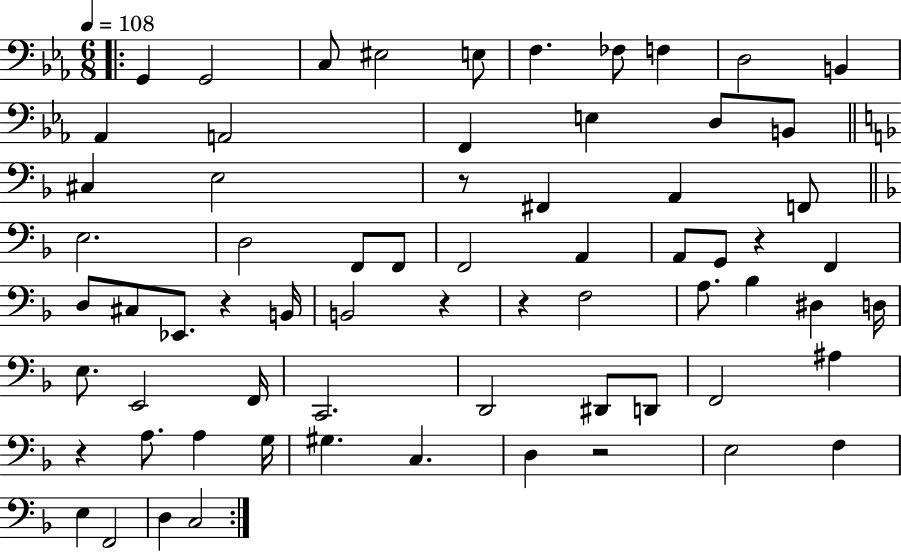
X:1
T:
M:6/8
L:1/8
Q:1/4=108
K:Eb clef=bass
|: G,,2 G,,4 | C, ^E,4 =E, | F,3 _F, =F,2 | D,4 =B,,2 |
A,,2 =A,,4 | F,,2 =E,2 D, =B,, ||
K:F clef=bass
^C,2 E,4 | z ^F,,2 A,,2 =F,, ||
K:Dm clef=bass
E,6 | D,4 F,, F,, | F,,4 A,,2 | A,, G,, z2 F,,2 |
D, ^C, _E,,3/2 z2 =B,,/2 | =B,,4 z2 | z2 F,4 | A,3/2 B,2 ^D,2 =D,/2 |
E,3/2 E,,4 F,,/2 | C,,6 | D,,4 ^D,, =D,, | F,,4 ^A,2 |
z2 A,3/2 A,2 G,/2 | ^G,3 C,3 | D,2 z4 | E,4 F,2 |
E,2 F,,4 | D,2 C,4 :|